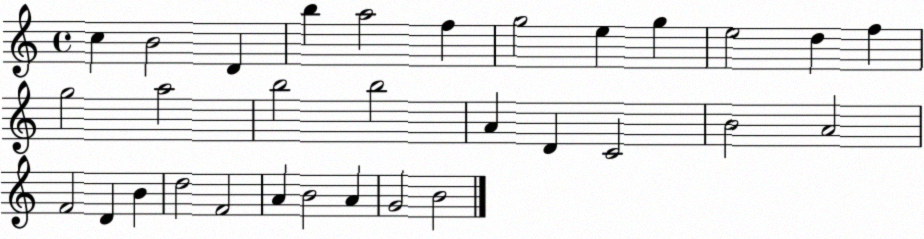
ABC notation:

X:1
T:
M:C
L:1/8
K:C
c2 B4 D2 | b2 a4 f2 | g4 e2 g2 | e4 d2 f2 |
g4 a4 | b4 b4 | A2 D2 C4 | B4 A4 |
F4 D2 B2 | d4 F4 | A2 B4 A2 | G4 B4 |]